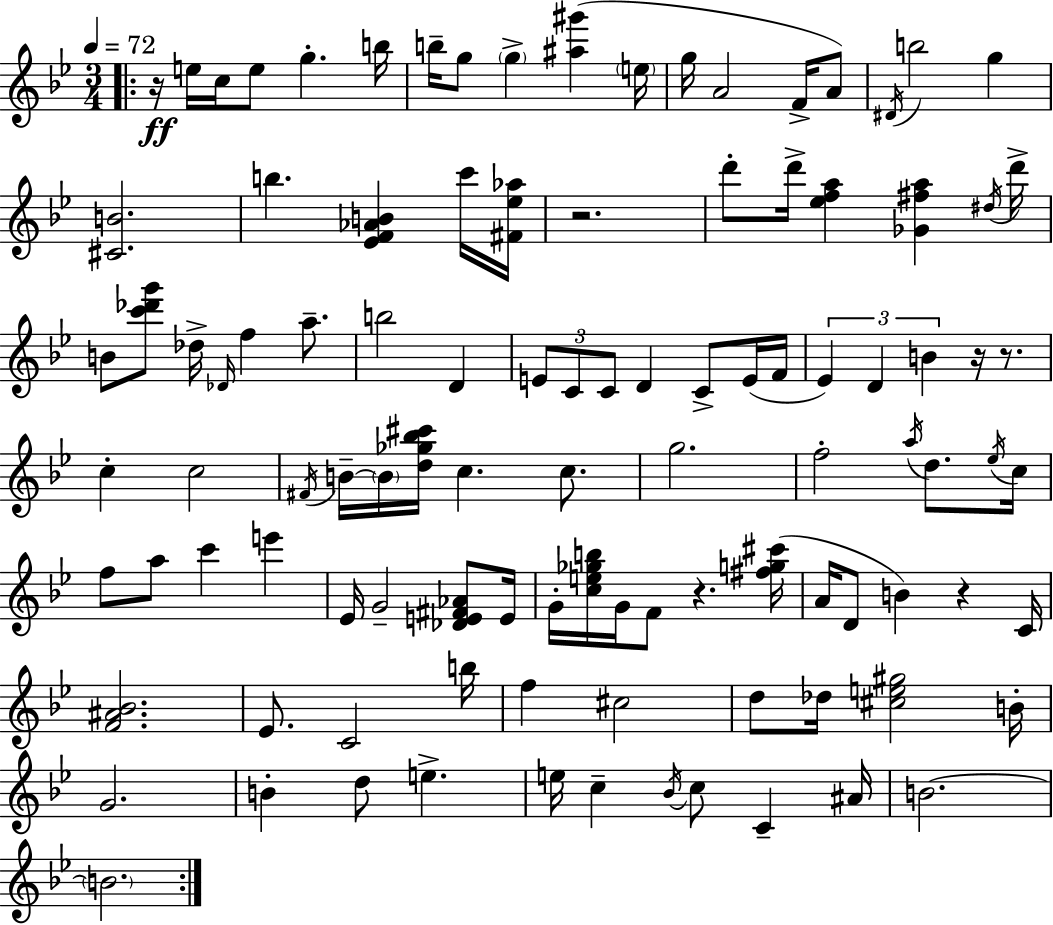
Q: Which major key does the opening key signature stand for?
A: Bb major